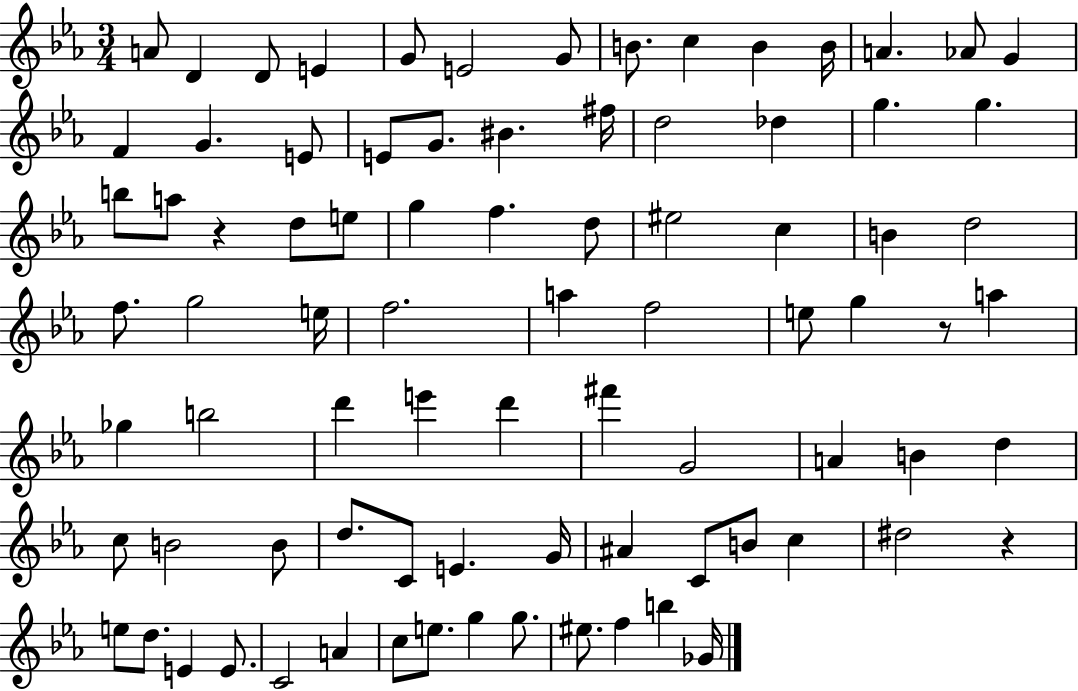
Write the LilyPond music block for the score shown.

{
  \clef treble
  \numericTimeSignature
  \time 3/4
  \key ees \major
  a'8 d'4 d'8 e'4 | g'8 e'2 g'8 | b'8. c''4 b'4 b'16 | a'4. aes'8 g'4 | \break f'4 g'4. e'8 | e'8 g'8. bis'4. fis''16 | d''2 des''4 | g''4. g''4. | \break b''8 a''8 r4 d''8 e''8 | g''4 f''4. d''8 | eis''2 c''4 | b'4 d''2 | \break f''8. g''2 e''16 | f''2. | a''4 f''2 | e''8 g''4 r8 a''4 | \break ges''4 b''2 | d'''4 e'''4 d'''4 | fis'''4 g'2 | a'4 b'4 d''4 | \break c''8 b'2 b'8 | d''8. c'8 e'4. g'16 | ais'4 c'8 b'8 c''4 | dis''2 r4 | \break e''8 d''8. e'4 e'8. | c'2 a'4 | c''8 e''8. g''4 g''8. | eis''8. f''4 b''4 ges'16 | \break \bar "|."
}